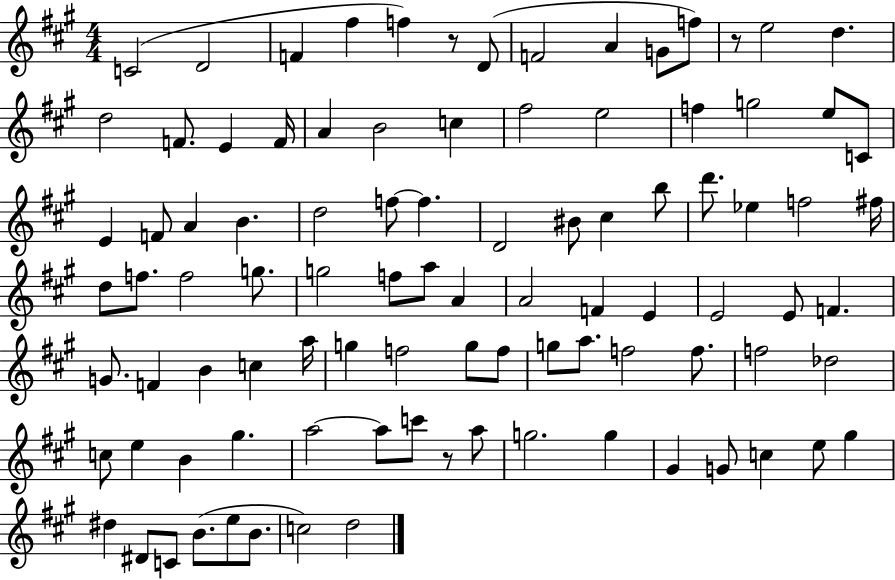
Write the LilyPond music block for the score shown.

{
  \clef treble
  \numericTimeSignature
  \time 4/4
  \key a \major
  c'2( d'2 | f'4 fis''4 f''4) r8 d'8( | f'2 a'4 g'8 f''8) | r8 e''2 d''4. | \break d''2 f'8. e'4 f'16 | a'4 b'2 c''4 | fis''2 e''2 | f''4 g''2 e''8 c'8 | \break e'4 f'8 a'4 b'4. | d''2 f''8~ f''4. | d'2 bis'8 cis''4 b''8 | d'''8. ees''4 f''2 fis''16 | \break d''8 f''8. f''2 g''8. | g''2 f''8 a''8 a'4 | a'2 f'4 e'4 | e'2 e'8 f'4. | \break g'8. f'4 b'4 c''4 a''16 | g''4 f''2 g''8 f''8 | g''8 a''8. f''2 f''8. | f''2 des''2 | \break c''8 e''4 b'4 gis''4. | a''2~ a''8 c'''8 r8 a''8 | g''2. g''4 | gis'4 g'8 c''4 e''8 gis''4 | \break dis''4 dis'8 c'8 b'8.( e''8 b'8. | c''2) d''2 | \bar "|."
}